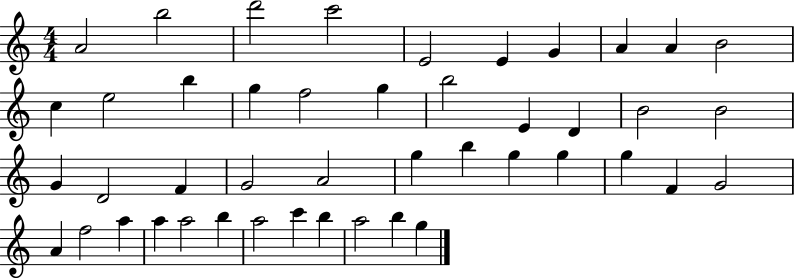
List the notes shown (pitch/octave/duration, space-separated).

A4/h B5/h D6/h C6/h E4/h E4/q G4/q A4/q A4/q B4/h C5/q E5/h B5/q G5/q F5/h G5/q B5/h E4/q D4/q B4/h B4/h G4/q D4/h F4/q G4/h A4/h G5/q B5/q G5/q G5/q G5/q F4/q G4/h A4/q F5/h A5/q A5/q A5/h B5/q A5/h C6/q B5/q A5/h B5/q G5/q